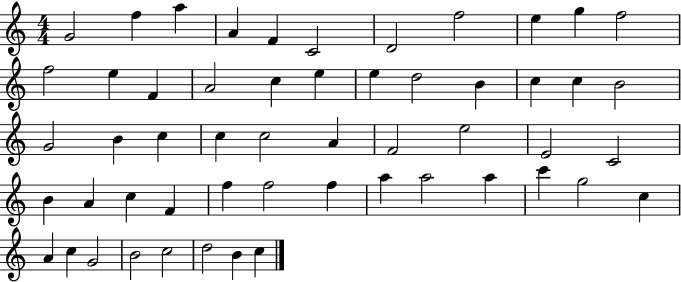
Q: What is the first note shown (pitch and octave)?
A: G4